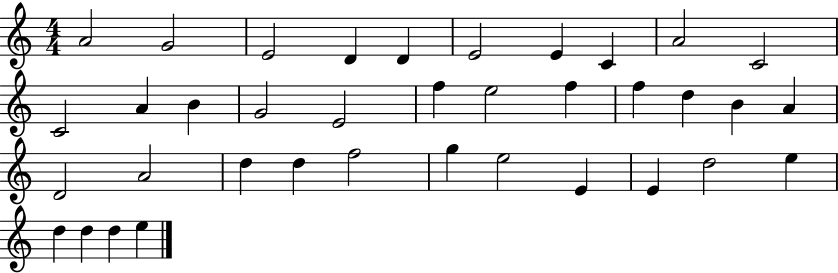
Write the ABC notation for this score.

X:1
T:
M:4/4
L:1/8
K:C
A4 G4 | E4 D2 D2 | E4 E2 C2 | A4 C4 |
C4 A2 B2 | G4 E4 | f2 e4 f2 | f2 d2 B2 A2 |
D4 A4 | d2 d2 f4 | g2 e4 E2 | E2 d4 e2 |
d2 d2 d2 e2 |]